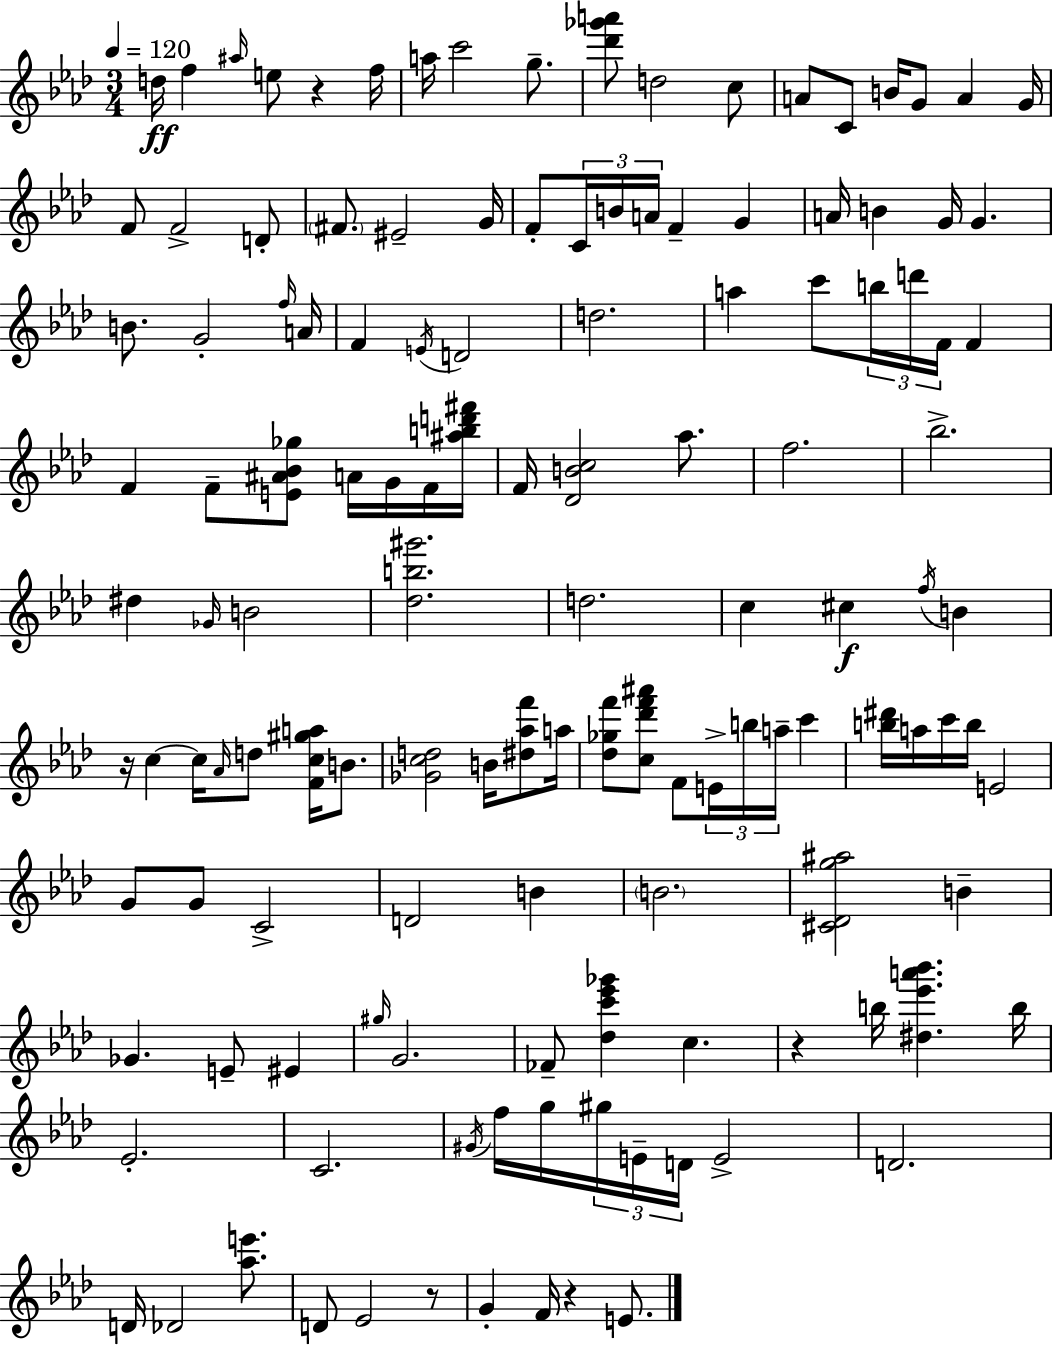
{
  \clef treble
  \numericTimeSignature
  \time 3/4
  \key aes \major
  \tempo 4 = 120
  d''16\ff f''4 \grace { ais''16 } e''8 r4 f''16 | a''16 c'''2 g''8.-- | <des''' ges''' a'''>8 d''2 c''8 | a'8 c'8 b'16 g'8 a'4 g'16 | \break f'8 f'2-> d'8-. | \parenthesize fis'8. eis'2-- g'16 | f'8-. \tuplet 3/2 { c'16 b'16 a'16 } f'4-- g'4 | a'16 b'4 g'16 g'4. | \break b'8. g'2-. \grace { f''16 } a'16 | f'4 \acciaccatura { e'16 } d'2 | d''2. | a''4 c'''8 \tuplet 3/2 { b''16 d'''16 f'16 } f'4 | \break f'4 f'8-- <e' ais' bes' ges''>8 a'16 g'16 f'16 <ais'' b'' d''' fis'''>16 | f'16 <des' b' c''>2 aes''8. | f''2. | bes''2.-> | \break dis''4 \grace { ges'16 } b'2 | <des'' b'' gis'''>2. | d''2. | c''4 cis''4\f \acciaccatura { f''16 } b'4 | \break r16 c''4~ c''16 \grace { aes'16 } d''8 <f' c'' gis'' a''>16 b'8. | <ges' c'' d''>2 b'16 <dis'' aes'' f'''>8 a''16 | <des'' ges'' f'''>8 <c'' des''' f''' ais'''>8 f'8 \tuplet 3/2 { e'16-> b''16 a''16-- } c'''4 | <b'' dis'''>16 a''16 c'''16 b''16 e'2 | \break g'8 g'8 c'2-> | d'2 b'4 | \parenthesize b'2. | <cis' des' g'' ais''>2 b'4-- | \break ges'4. e'8-- eis'4 | \grace { gis''16 } g'2. | fes'8-- <des'' c''' ees''' ges'''>4 c''4. | r4 b''16 <dis'' ees''' a''' bes'''>4. b''16 | \break ees'2.-. | c'2. | \acciaccatura { gis'16 } f''16 g''16 \tuplet 3/2 { gis''16 e'16-- d'16 } e'2-> | d'2. | \break d'16 des'2 <aes'' e'''>8. | d'8 ees'2 r8 | g'4-. f'16 r4 e'8. | \bar "|."
}